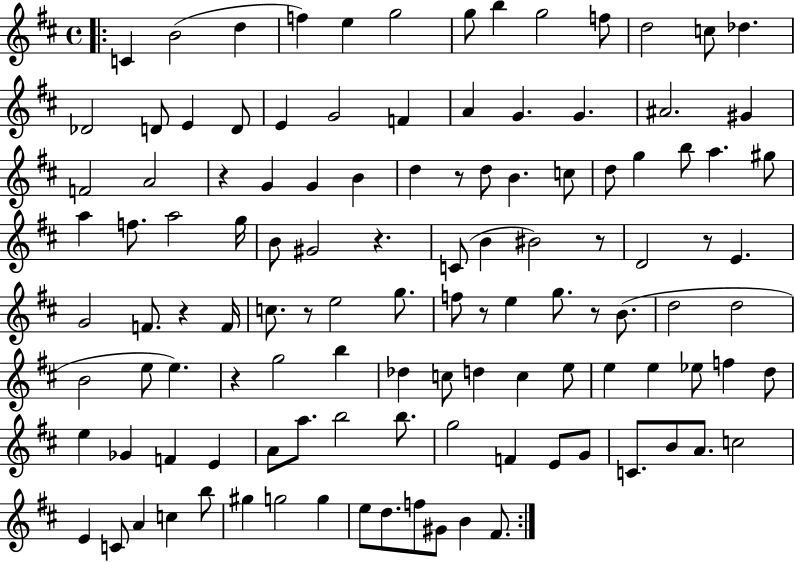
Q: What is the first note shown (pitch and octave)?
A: C4